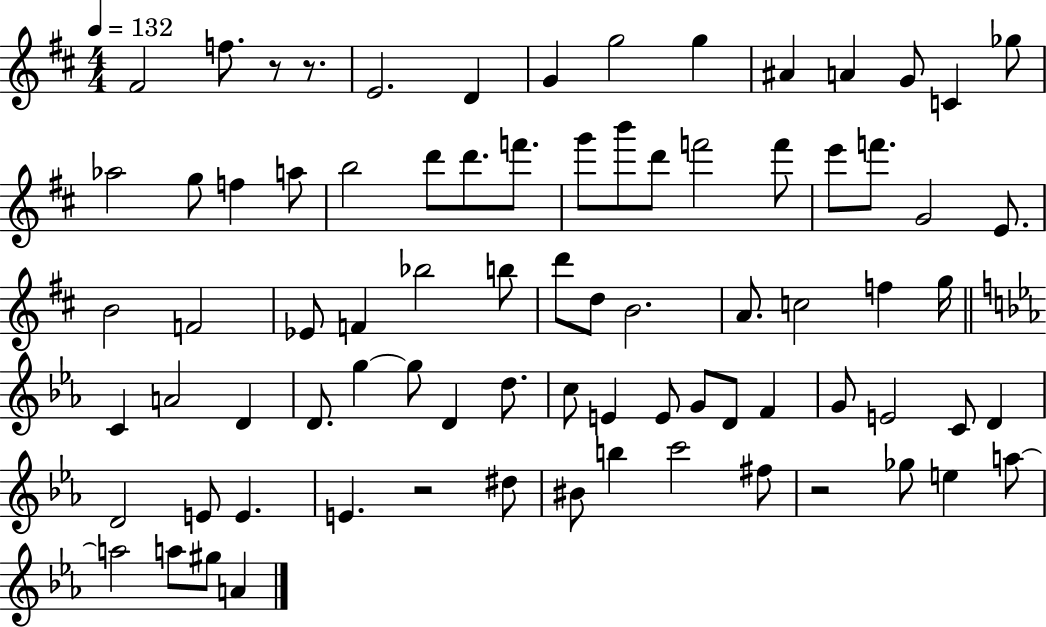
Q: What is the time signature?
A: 4/4